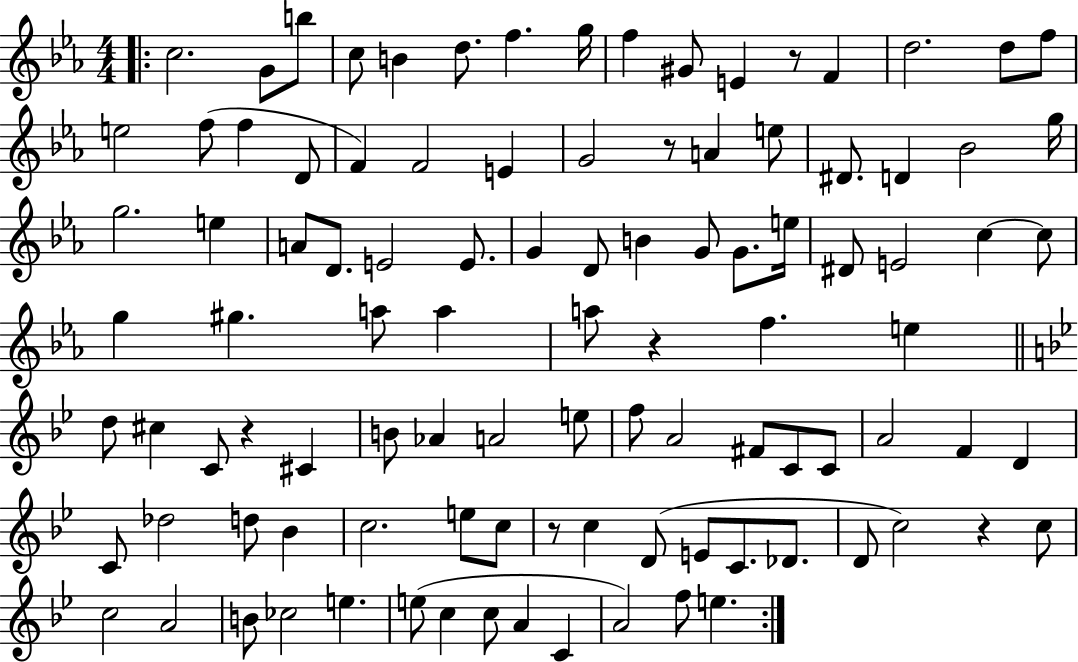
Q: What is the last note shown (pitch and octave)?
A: E5